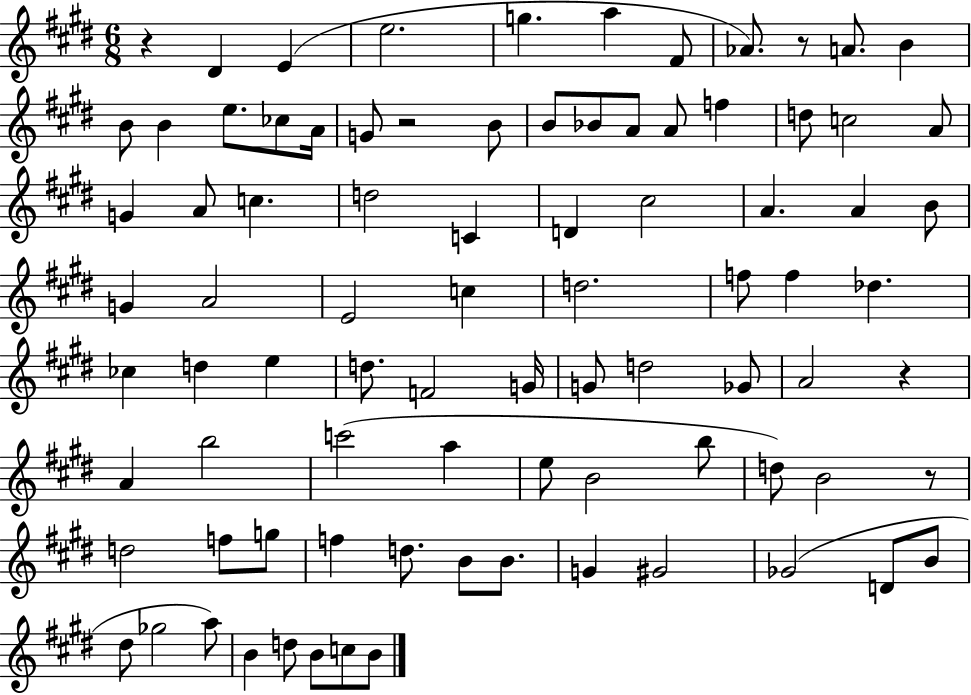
X:1
T:
M:6/8
L:1/8
K:E
z2 D2 (E2 | e6 | =g3 a2 F | _A3/2) z =A3/2 B2 |
B B2 e3/2 _c A/2 | =G z4 B | B _B A A =f2 | =d =c4 A |
=G2 A =c3 | =d4 =C2 | =D2 c4 | A3 A2 B |
=G2 A4 | E4 =c2 | =d6 | =f =f2 _d3 |
_c2 =d2 e2 | =d3/2 =F4 =G/2 | =G =d4 _G | A4 z2 |
A2 b4 | (=c'4 a2 | e B4 b | =d) B4 z |
=d4 =f =g | =f2 =d3/2 B B3/2 | =G2 ^G4 | (_G4 =D B |
d _g4 a) | B2 =d B =c B |]